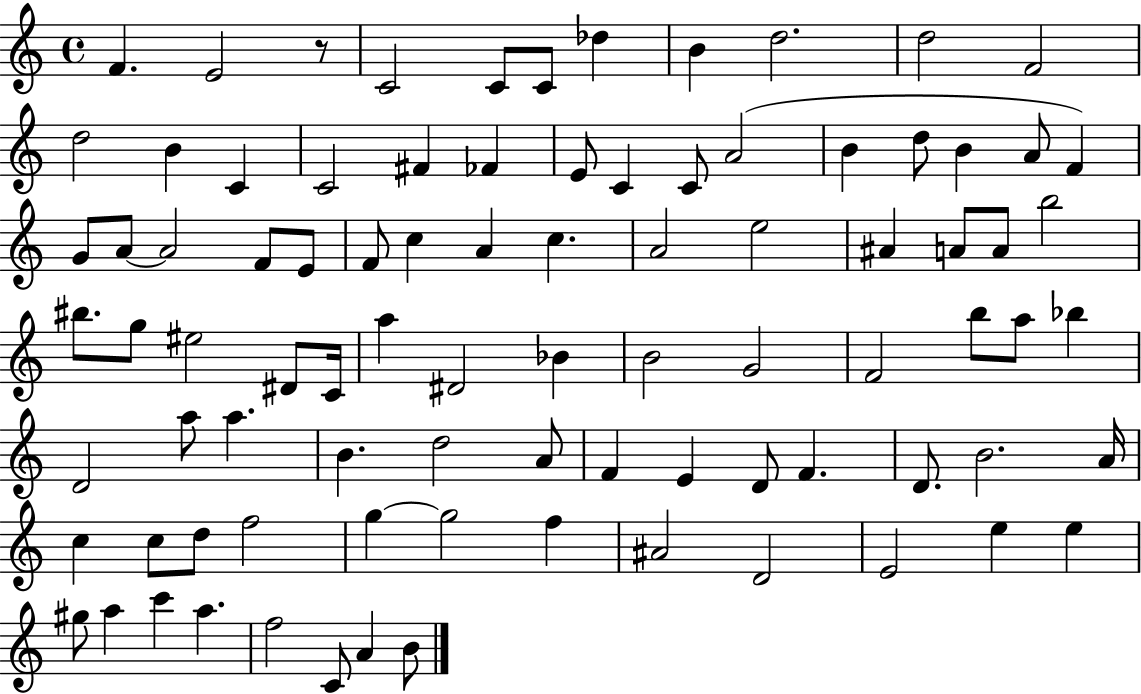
F4/q. E4/h R/e C4/h C4/e C4/e Db5/q B4/q D5/h. D5/h F4/h D5/h B4/q C4/q C4/h F#4/q Fb4/q E4/e C4/q C4/e A4/h B4/q D5/e B4/q A4/e F4/q G4/e A4/e A4/h F4/e E4/e F4/e C5/q A4/q C5/q. A4/h E5/h A#4/q A4/e A4/e B5/h B#5/e. G5/e E#5/h D#4/e C4/s A5/q D#4/h Bb4/q B4/h G4/h F4/h B5/e A5/e Bb5/q D4/h A5/e A5/q. B4/q. D5/h A4/e F4/q E4/q D4/e F4/q. D4/e. B4/h. A4/s C5/q C5/e D5/e F5/h G5/q G5/h F5/q A#4/h D4/h E4/h E5/q E5/q G#5/e A5/q C6/q A5/q. F5/h C4/e A4/q B4/e